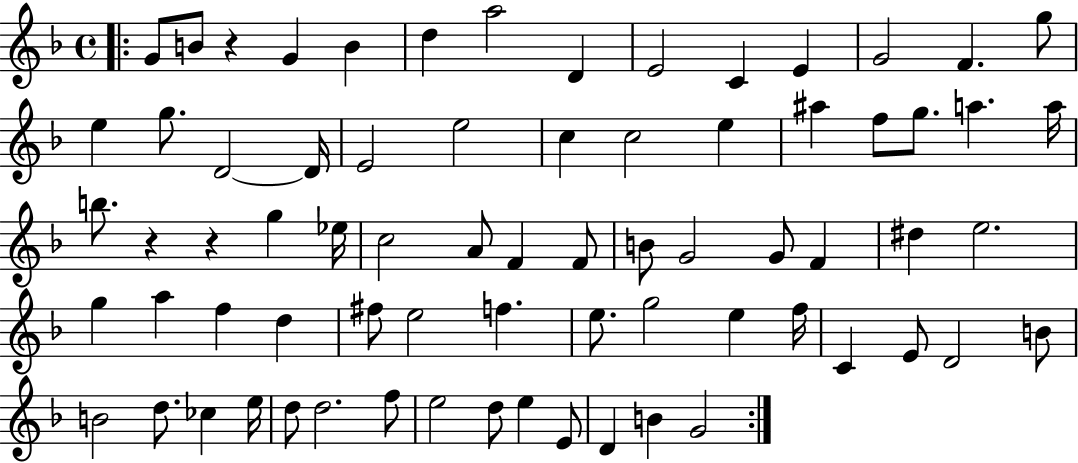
X:1
T:
M:C
L:1/8
K:F
|: G =B z2 G2 =B2 | d2 a4 D2 | E4 C2 E2 | G4 F3 g |
e2 g3/2 D4- D/2 | E4 e4 | c2 c4 e2 | ^a2 f g3/2 =a3 =a/2 |
=b3/2 z2 z2 g2 _e/2 | c4 A F2 F | =B G4 G F2 | ^d2 e6 |
g2 a2 f2 d2 | ^f e4 =f3 | e3/2 g4 e2 f/2 | C2 E D4 =B |
=B4 d3/2 _c2 e/2 | d d6 f | e4 d e2 E | D2 =B2 G4 :|